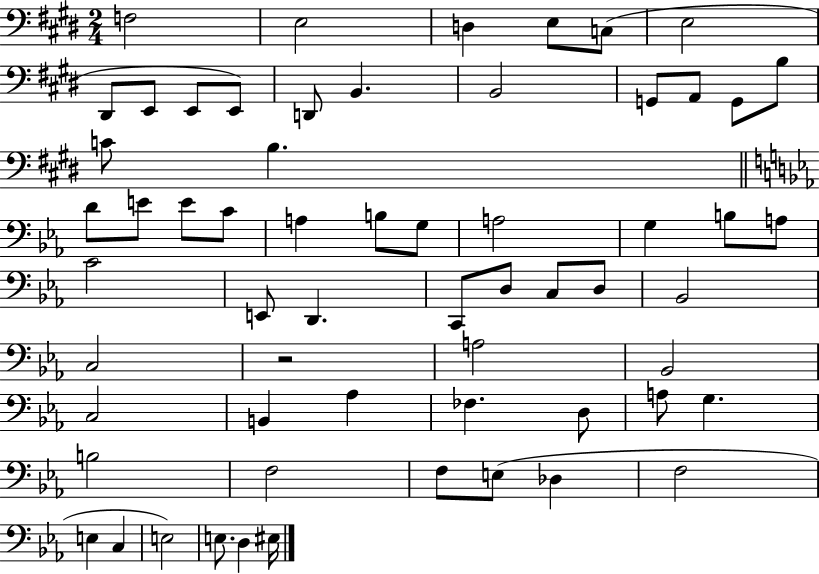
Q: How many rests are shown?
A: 1